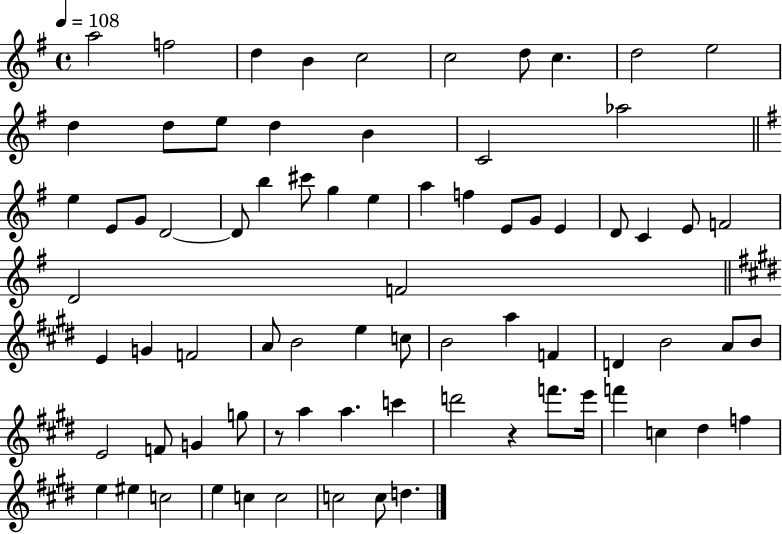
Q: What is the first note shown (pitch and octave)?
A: A5